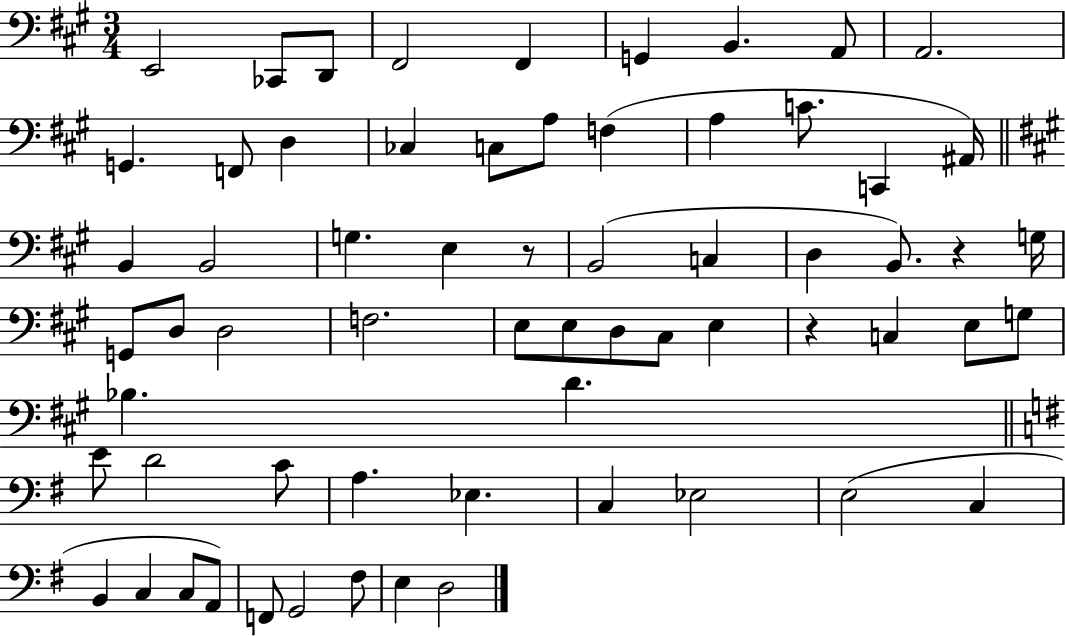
{
  \clef bass
  \numericTimeSignature
  \time 3/4
  \key a \major
  e,2 ces,8 d,8 | fis,2 fis,4 | g,4 b,4. a,8 | a,2. | \break g,4. f,8 d4 | ces4 c8 a8 f4( | a4 c'8. c,4 ais,16) | \bar "||" \break \key a \major b,4 b,2 | g4. e4 r8 | b,2( c4 | d4 b,8.) r4 g16 | \break g,8 d8 d2 | f2. | e8 e8 d8 cis8 e4 | r4 c4 e8 g8 | \break bes4. d'4. | \bar "||" \break \key g \major e'8 d'2 c'8 | a4. ees4. | c4 ees2 | e2( c4 | \break b,4 c4 c8 a,8) | f,8 g,2 fis8 | e4 d2 | \bar "|."
}